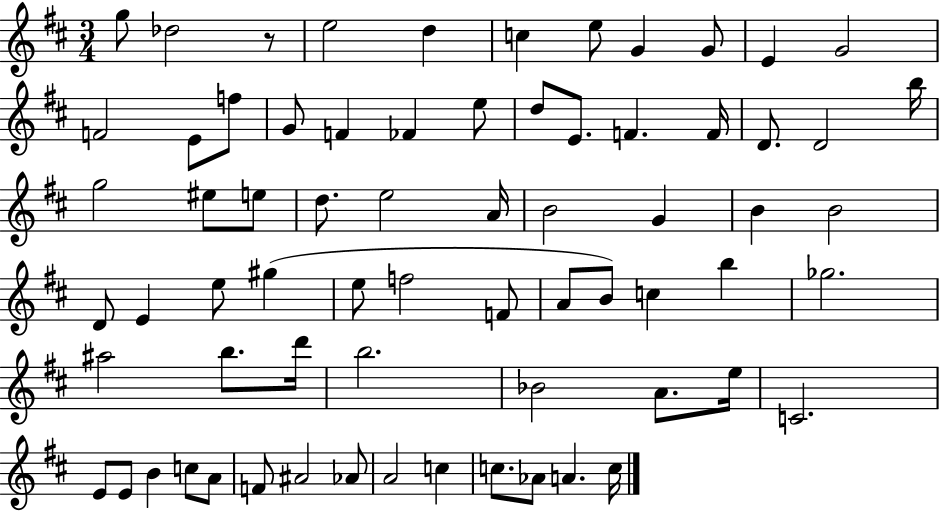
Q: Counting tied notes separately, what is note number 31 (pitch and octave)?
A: B4